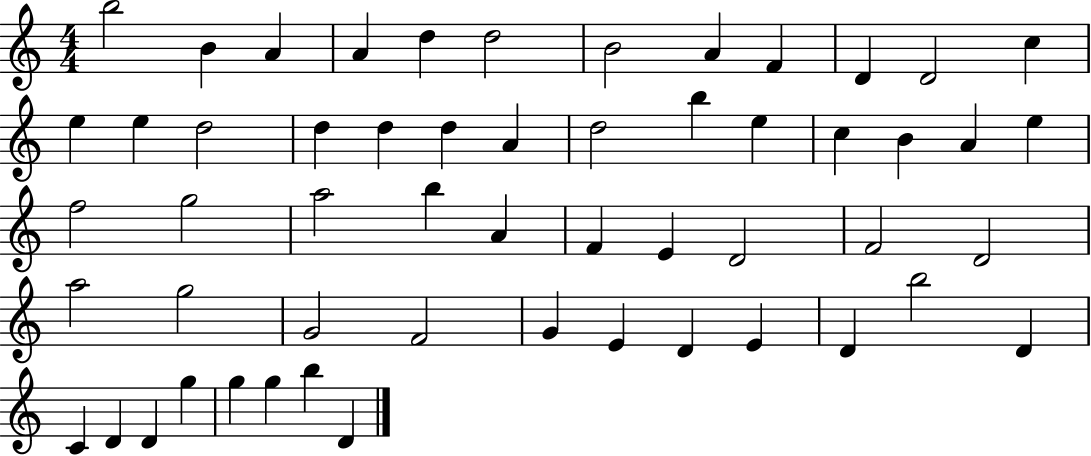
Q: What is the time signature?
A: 4/4